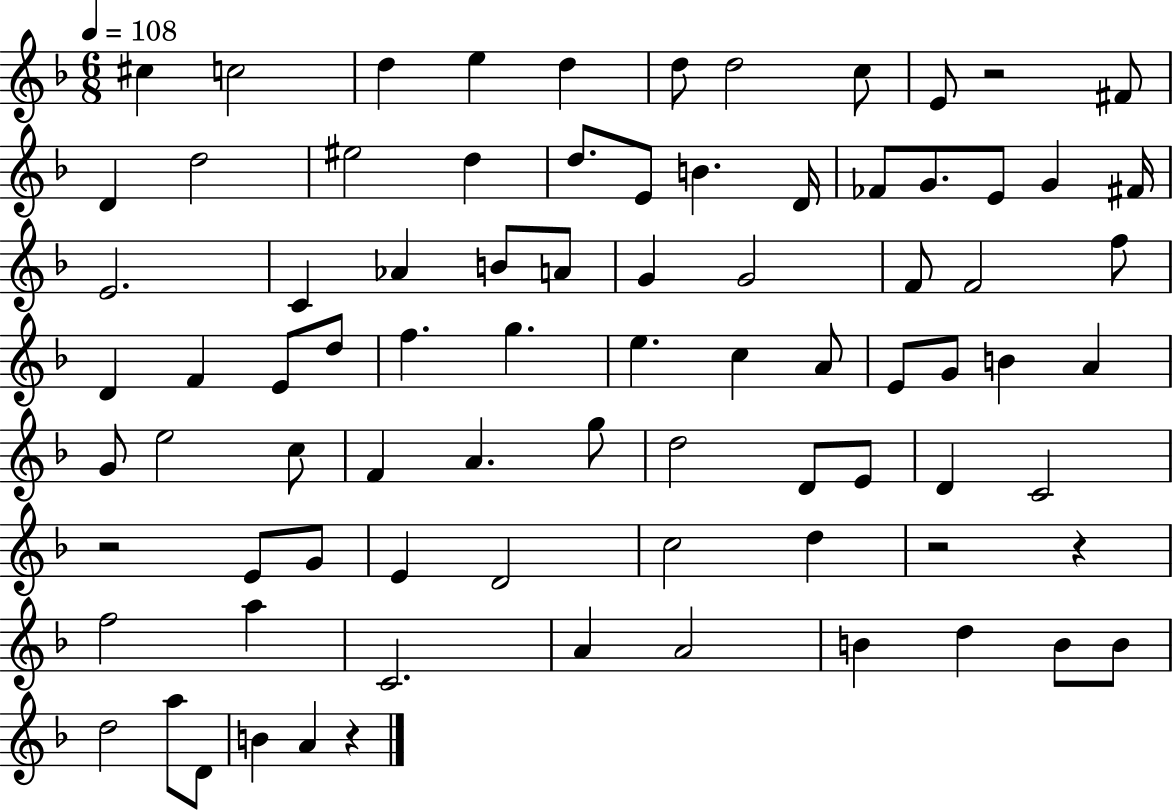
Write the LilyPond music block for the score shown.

{
  \clef treble
  \numericTimeSignature
  \time 6/8
  \key f \major
  \tempo 4 = 108
  cis''4 c''2 | d''4 e''4 d''4 | d''8 d''2 c''8 | e'8 r2 fis'8 | \break d'4 d''2 | eis''2 d''4 | d''8. e'8 b'4. d'16 | fes'8 g'8. e'8 g'4 fis'16 | \break e'2. | c'4 aes'4 b'8 a'8 | g'4 g'2 | f'8 f'2 f''8 | \break d'4 f'4 e'8 d''8 | f''4. g''4. | e''4. c''4 a'8 | e'8 g'8 b'4 a'4 | \break g'8 e''2 c''8 | f'4 a'4. g''8 | d''2 d'8 e'8 | d'4 c'2 | \break r2 e'8 g'8 | e'4 d'2 | c''2 d''4 | r2 r4 | \break f''2 a''4 | c'2. | a'4 a'2 | b'4 d''4 b'8 b'8 | \break d''2 a''8 d'8 | b'4 a'4 r4 | \bar "|."
}